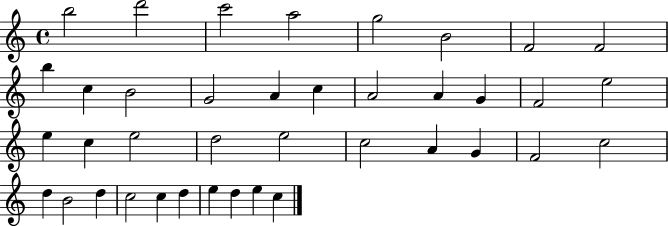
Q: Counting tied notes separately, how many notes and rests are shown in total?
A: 39